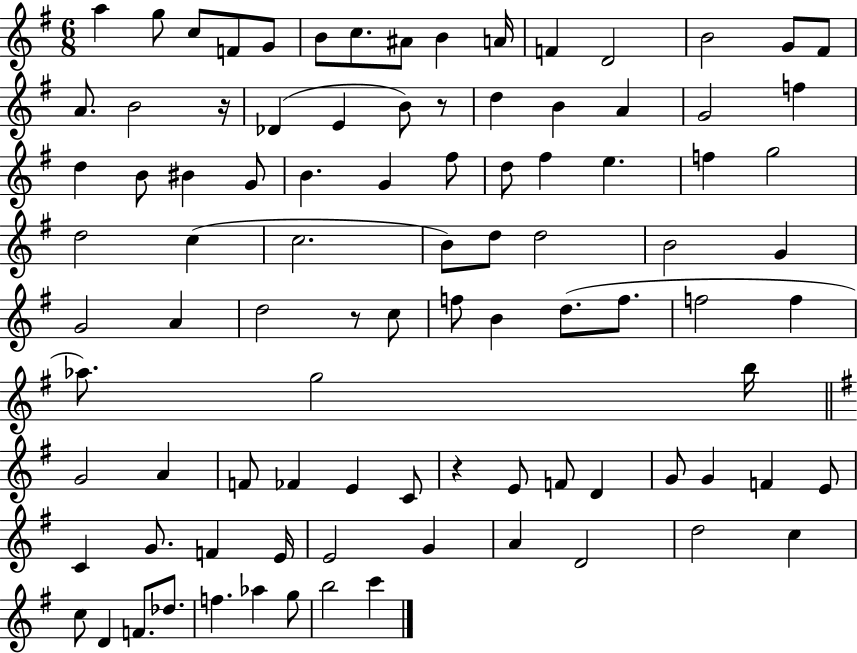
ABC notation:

X:1
T:
M:6/8
L:1/8
K:G
a2 g c =F G | B c3/2 ^A B2 =A/2 | =F2 D4 | B4 G F |
A3/2 B4 z/2 | (_D2 E2 B) z | d2 B2 A2 | G4 =f2 |
d2 B ^B2 G | B3 G2 f | d f2 e3 | =f2 g4 |
d4 (c2 | c6 | B) d d4 | B4 G2 |
G4 A2 | d4 z c | =f B2 (d3/2 =f3/2 | =f4 =f2 |
_a3/2) g4 b/2 ||
K:Em
G4 A2 | =F _F2 E2 C | z2 E =F D2 | G G2 =F2 E |
C2 G3/2 =F2 E/2 | E4 G2 | A2 D4 | d4 c2 |
c D2 =F3/2 _d3/2 | =f3 _a2 g | b4 c'2 |]